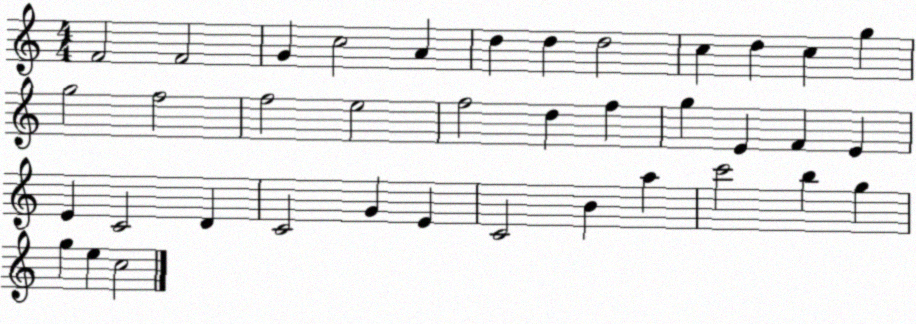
X:1
T:
M:4/4
L:1/8
K:C
F4 F4 | G2 c4 A2 | d2 d2 d4 | c2 d2 c2 g2 |
g4 f4 | f4 e4 | f4 d2 f2 | g2 E2 F2 E2 |
E2 C4 D2 | C4 G2 E2 | C4 B2 a2 | c'4 b2 g2 |
g2 e2 c4 |]